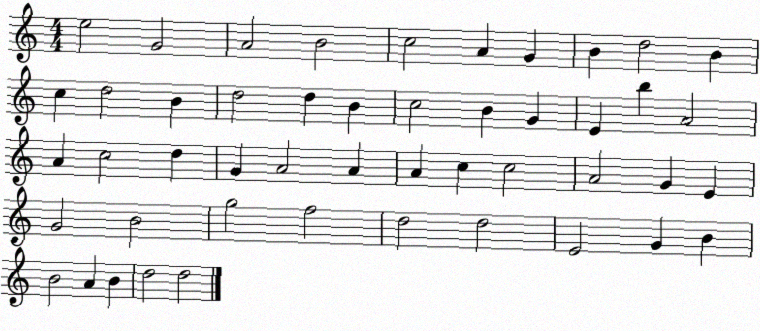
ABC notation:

X:1
T:
M:4/4
L:1/8
K:C
e4 G4 | A4 B4 | c4 A2 G2 | B2 d4 B2 |
c2 d4 B2 | d4 d2 B2 | c4 B2 G2 | E2 b2 A4 |
A2 c4 d2 | G2 A4 A2 | A2 c2 c4 | A4 G2 E2 |
G4 B4 | g4 f4 | d4 d4 | E4 G2 B2 |
B4 A2 B2 | d4 d4 |]